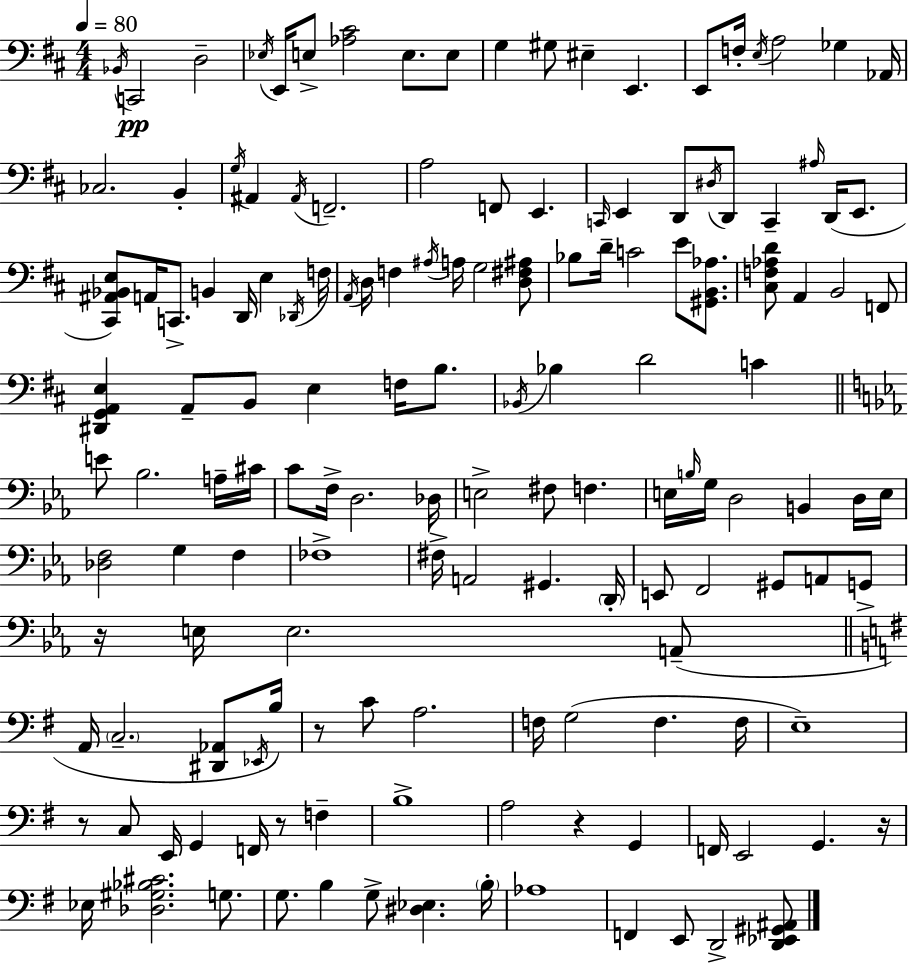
{
  \clef bass
  \numericTimeSignature
  \time 4/4
  \key d \major
  \tempo 4 = 80
  \acciaccatura { bes,16 }\pp c,2 d2-- | \acciaccatura { ees16 } e,16 e8-> <aes cis'>2 e8. e8 | g4 gis8 eis4-- e,4. | e,8 f16-. \acciaccatura { e16 } a2 ges4 aes,16 | \break ces2. b,4-. | \acciaccatura { g16 } ais,4 \acciaccatura { ais,16 } f,2.-- | a2 f,8 e,4. | \grace { c,16 } e,4 d,8 \acciaccatura { dis16 } d,8 c,4-- \grace { ais16 }( d,16 e,8. | \break <cis, ais, bes, e>8) a,16 c,8.-> b,4 d,16 e4 \acciaccatura { des,16 } f16 | \acciaccatura { a,16 } d16 f4 \acciaccatura { ais16 } a16 g2 <d fis ais>8 | bes8 d'16-- c'2 e'8 <gis, b, aes>8. | <cis f aes d'>8 a,4 b,2 f,8 | \break <dis, g, a, e>4 a,8-- b,8 e4 f16 b8. | \acciaccatura { bes,16 } bes4 d'2 c'4 | \bar "||" \break \key ees \major e'8 bes2. a16-- cis'16 | c'8 f16-> d2. des16 | e2-> fis8 f4. | e16 \grace { b16 } g16 d2 b,4 d16 e16 | \break <des f>2 g4 f4 | fes1-> | fis16-> a,2 gis,4. \parenthesize d,16-. | e,8 f,2 gis,8 a,8 g,8-> | \break r16 e16 e2. a,8--( | \bar "||" \break \key g \major a,16 \parenthesize c2.-- <dis, aes,>8 \acciaccatura { ees,16 } b16) | r8 c'8 a2. | f16 g2( f4. f16 | e1--) | \break r8 c8 e,16 g,4 f,16 r8 f4-- | b1-> | a2 r4 g,4 | f,16 e,2 g,4. r16 | \break ees16 <des gis bes cis'>2. g8. | g8. b4 g8-> <dis ees>4. \parenthesize b16-. | aes1 | f,4 e,8 d,2-> <d, ees, gis, ais,>8 | \break \bar "|."
}